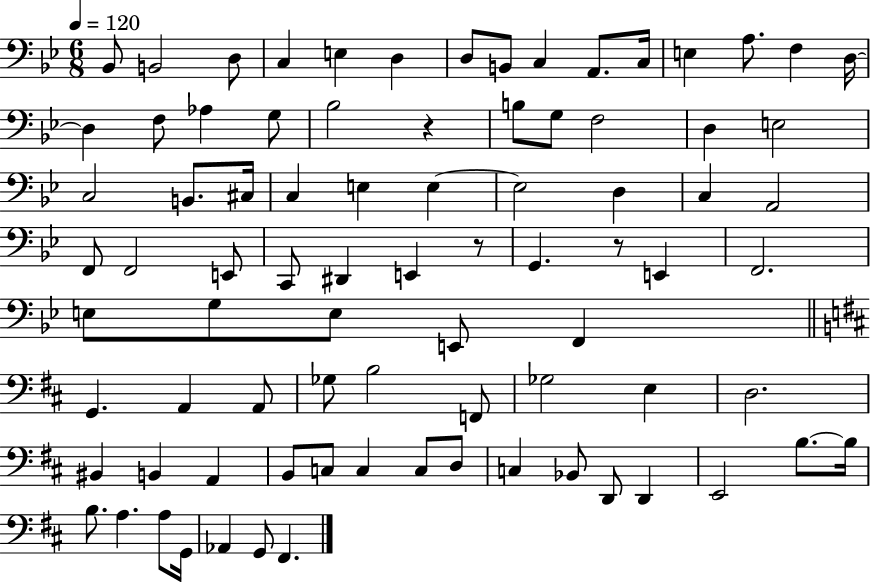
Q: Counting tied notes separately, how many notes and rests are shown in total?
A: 83